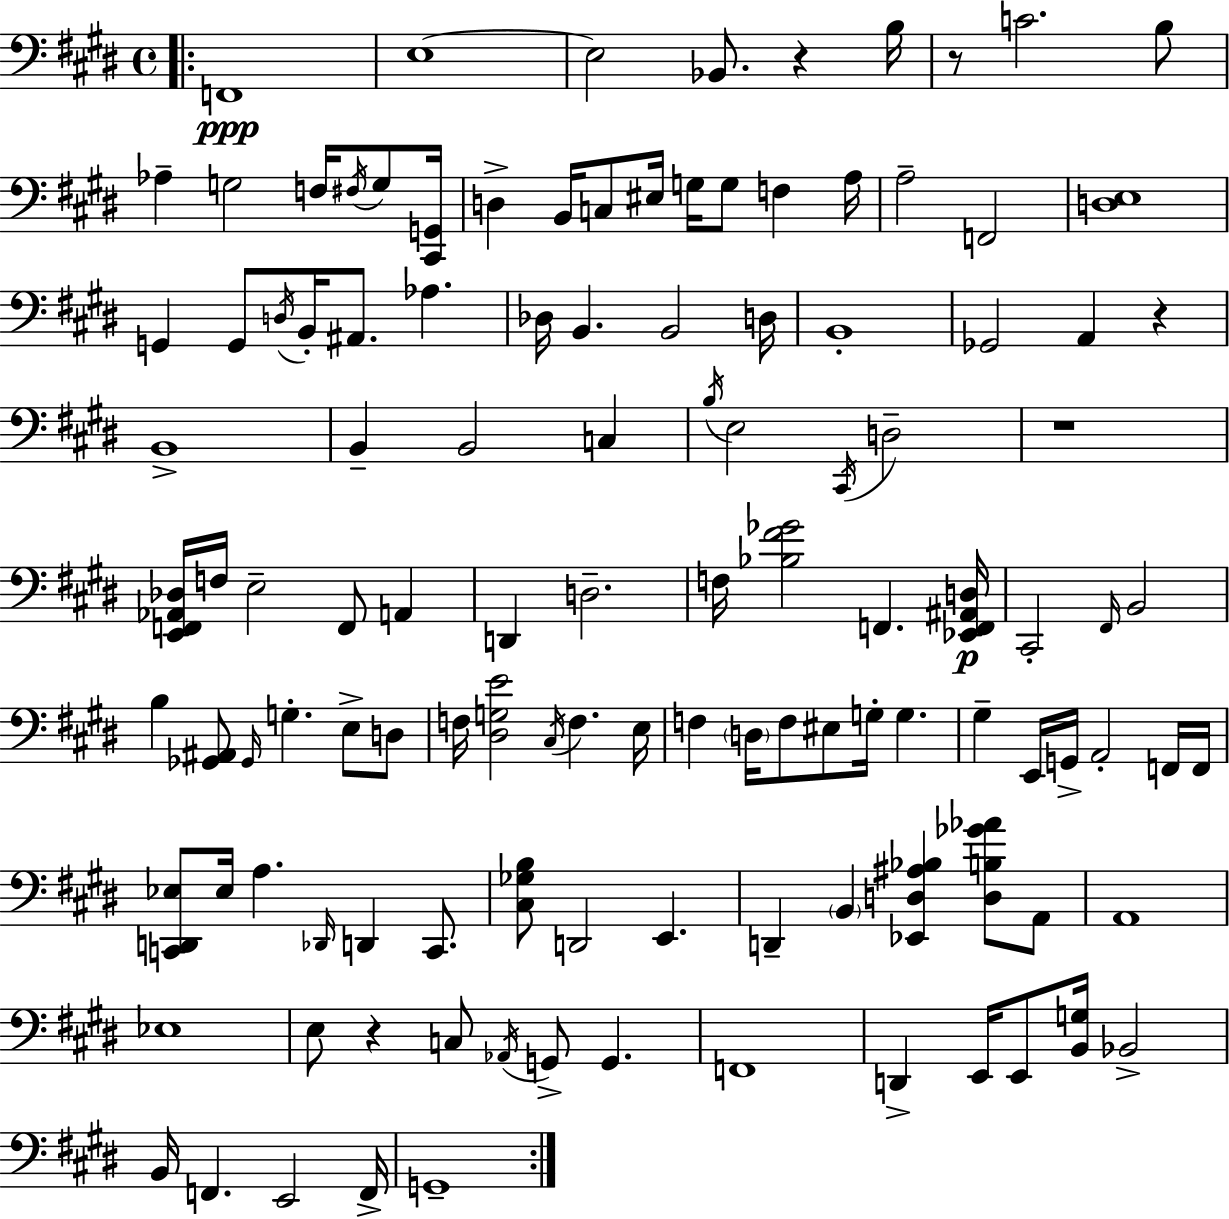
F2/w E3/w E3/h Bb2/e. R/q B3/s R/e C4/h. B3/e Ab3/q G3/h F3/s {F#3/s} G3/e [C#2,G2]/s D3/q B2/s C3/e E#3/s G3/s G3/e F3/q A3/s A3/h F2/h [D3,E3]/w G2/q G2/e {D3/s} B2/s A#2/e. Ab3/q. Db3/s B2/q. B2/h D3/s B2/w Gb2/h A2/q R/q B2/w B2/q B2/h C3/q {B3/s} E3/h {C#2/s} D3/h R/w [E2,F2,Ab2,Db3]/s F3/s E3/h F2/e A2/q D2/q D3/h. F3/s [Bb3,F#4,Gb4]/h F2/q. [Eb2,F2,A#2,D3]/s C#2/h {F#2/s} B2/h B3/q [Gb2,A#2]/e {Gb2/s} G3/q. E3/e D3/e F3/s [D#3,G3,E4]/h {C#3/s} F3/q. E3/s F3/q D3/s F3/e E#3/e G3/s G3/q. G#3/q E2/s G2/s A2/h F2/s F2/s [C2,D2,Eb3]/e Eb3/s A3/q. {Db2/s} D2/q C2/e. [C#3,Gb3,B3]/e D2/h E2/q. D2/q B2/q [Eb2,D3,A#3,Bb3]/q [D3,B3,Gb4,Ab4]/e A2/e A2/w Eb3/w E3/e R/q C3/e {Ab2/s} G2/e G2/q. F2/w D2/q E2/s E2/e [B2,G3]/s Bb2/h B2/s F2/q. E2/h F2/s G2/w